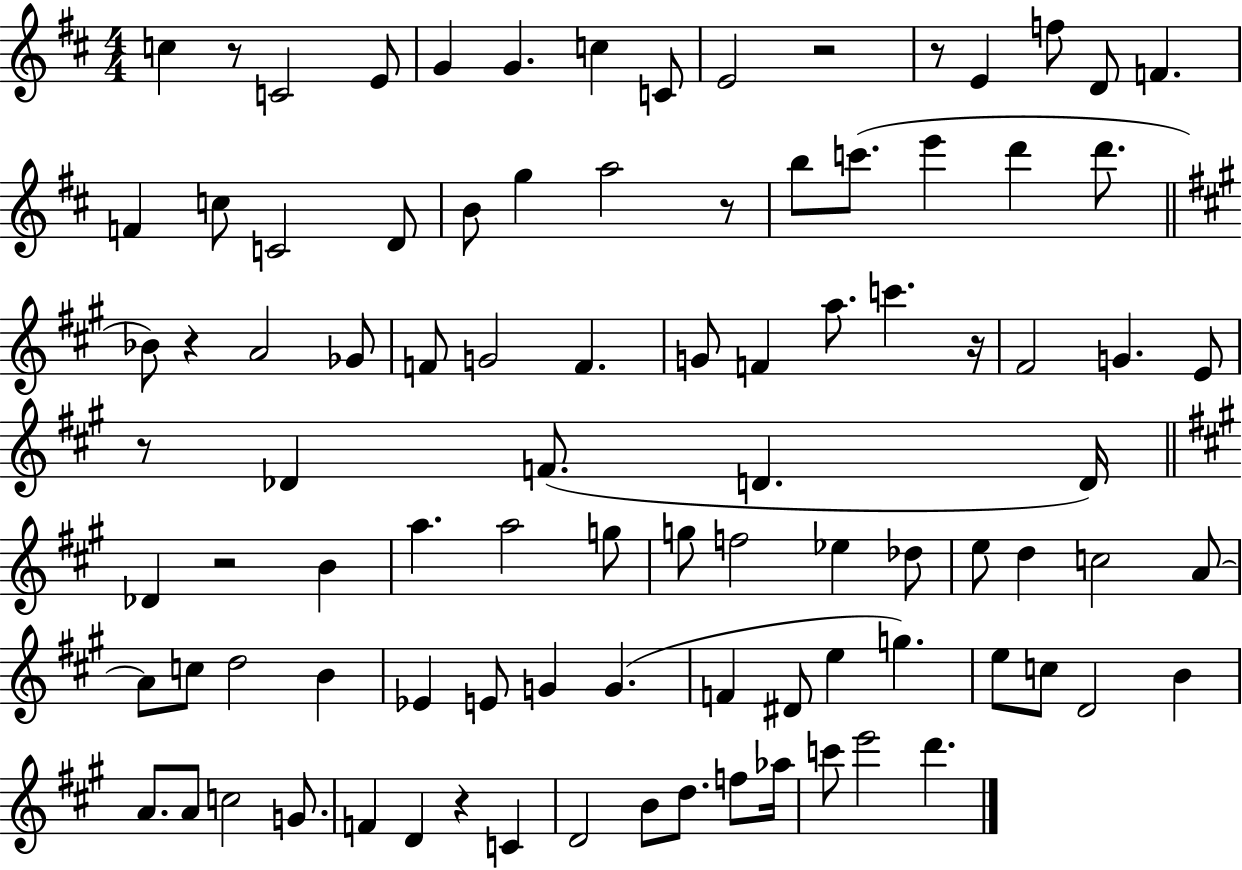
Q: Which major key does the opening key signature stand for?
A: D major